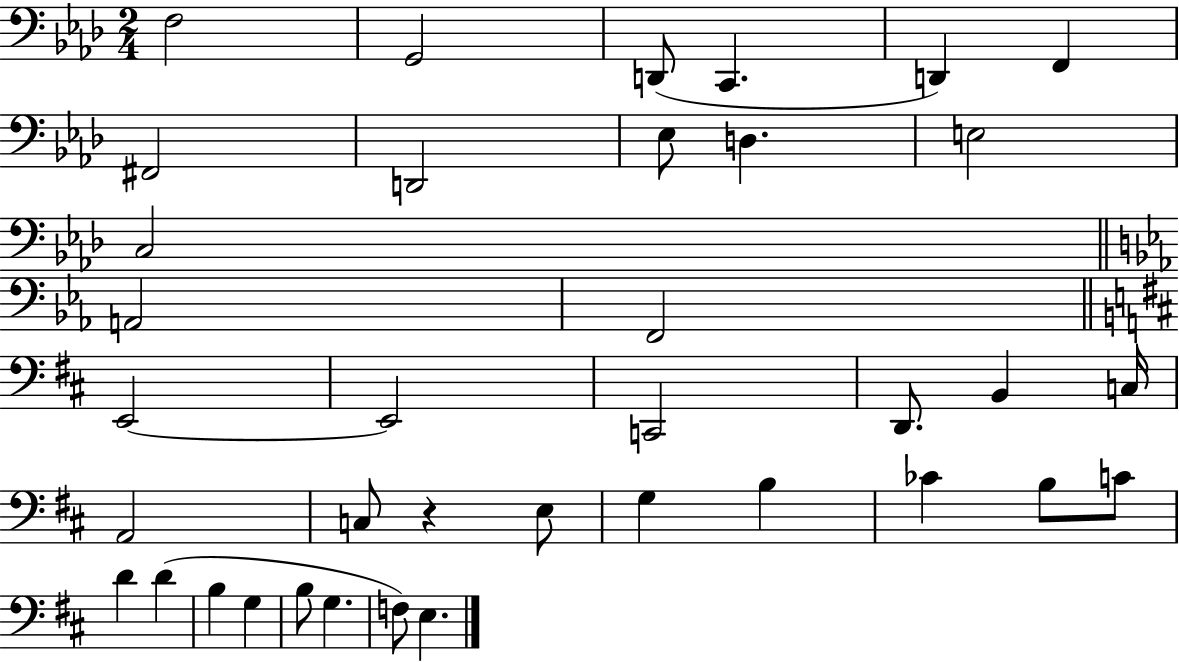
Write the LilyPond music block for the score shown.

{
  \clef bass
  \numericTimeSignature
  \time 2/4
  \key aes \major
  f2 | g,2 | d,8( c,4. | d,4) f,4 | \break fis,2 | d,2 | ees8 d4. | e2 | \break c2 | \bar "||" \break \key c \minor a,2 | f,2 | \bar "||" \break \key d \major e,2~ | e,2 | c,2 | d,8. b,4 c16 | \break a,2 | c8 r4 e8 | g4 b4 | ces'4 b8 c'8 | \break d'4 d'4( | b4 g4 | b8 g4. | f8) e4. | \break \bar "|."
}